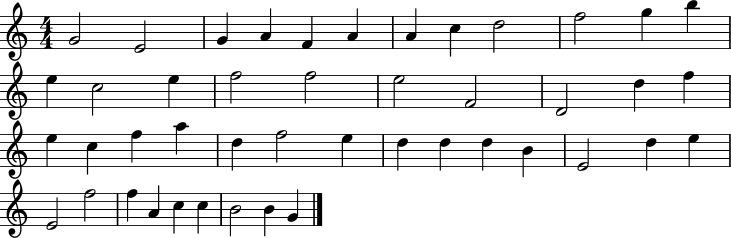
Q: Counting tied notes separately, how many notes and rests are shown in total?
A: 45